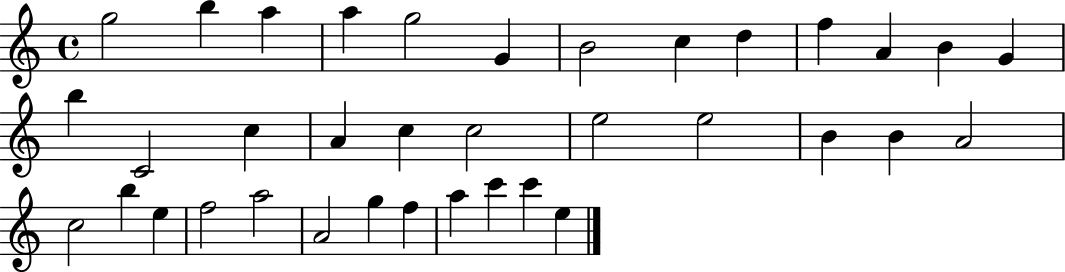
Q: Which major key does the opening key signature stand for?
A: C major